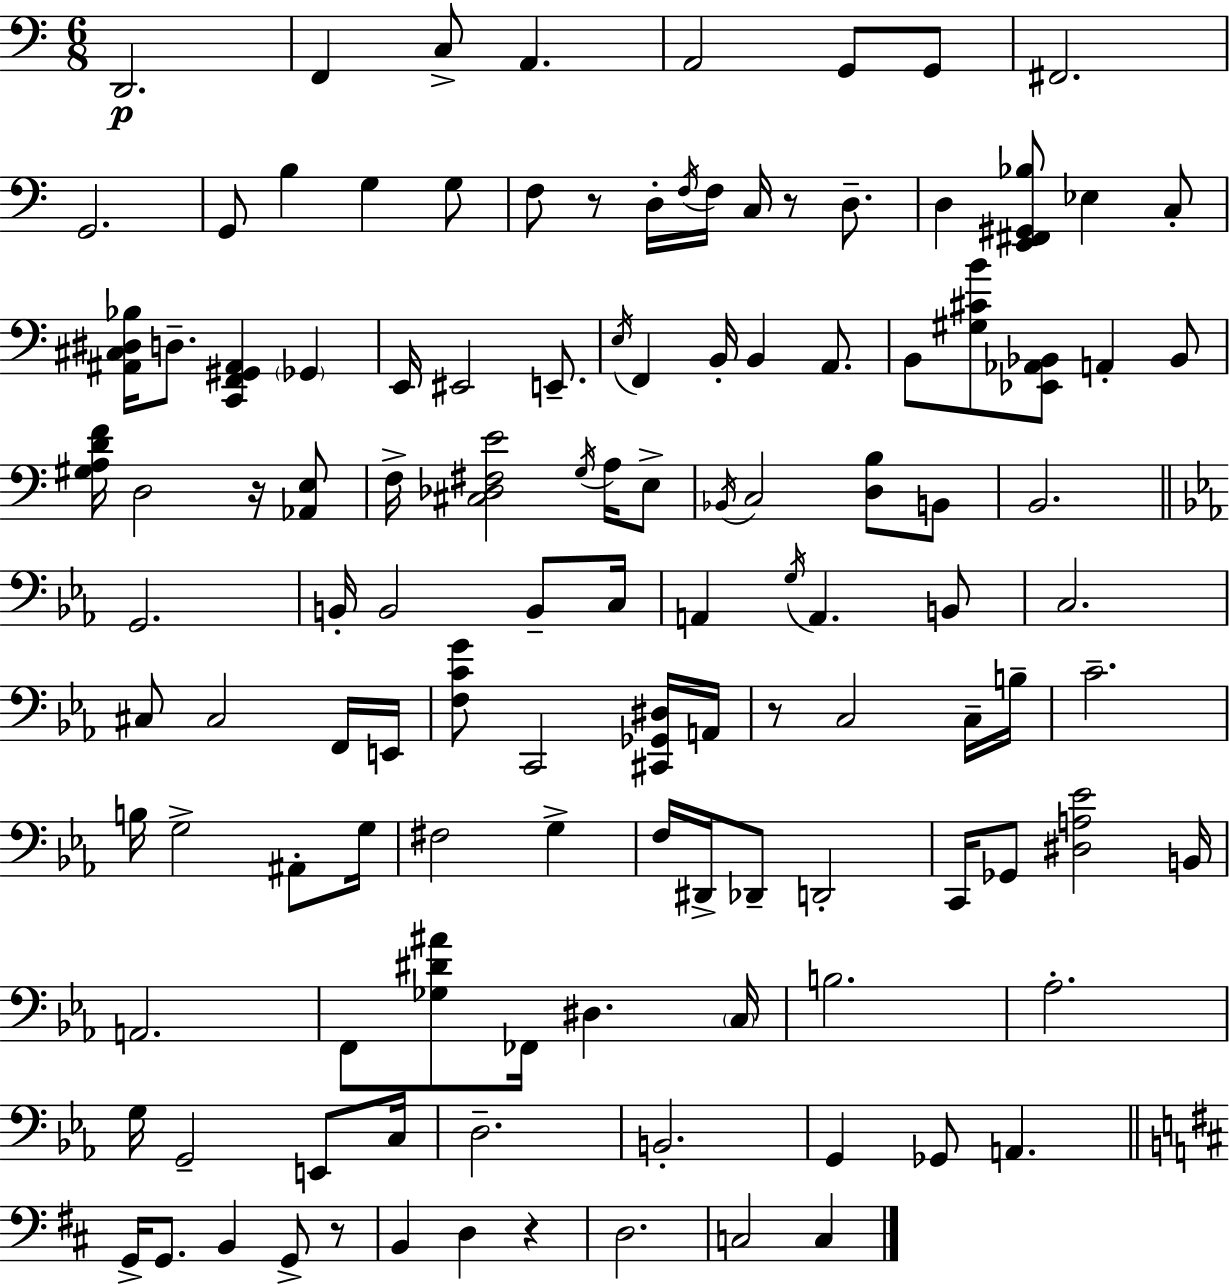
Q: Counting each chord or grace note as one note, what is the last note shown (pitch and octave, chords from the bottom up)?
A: C3